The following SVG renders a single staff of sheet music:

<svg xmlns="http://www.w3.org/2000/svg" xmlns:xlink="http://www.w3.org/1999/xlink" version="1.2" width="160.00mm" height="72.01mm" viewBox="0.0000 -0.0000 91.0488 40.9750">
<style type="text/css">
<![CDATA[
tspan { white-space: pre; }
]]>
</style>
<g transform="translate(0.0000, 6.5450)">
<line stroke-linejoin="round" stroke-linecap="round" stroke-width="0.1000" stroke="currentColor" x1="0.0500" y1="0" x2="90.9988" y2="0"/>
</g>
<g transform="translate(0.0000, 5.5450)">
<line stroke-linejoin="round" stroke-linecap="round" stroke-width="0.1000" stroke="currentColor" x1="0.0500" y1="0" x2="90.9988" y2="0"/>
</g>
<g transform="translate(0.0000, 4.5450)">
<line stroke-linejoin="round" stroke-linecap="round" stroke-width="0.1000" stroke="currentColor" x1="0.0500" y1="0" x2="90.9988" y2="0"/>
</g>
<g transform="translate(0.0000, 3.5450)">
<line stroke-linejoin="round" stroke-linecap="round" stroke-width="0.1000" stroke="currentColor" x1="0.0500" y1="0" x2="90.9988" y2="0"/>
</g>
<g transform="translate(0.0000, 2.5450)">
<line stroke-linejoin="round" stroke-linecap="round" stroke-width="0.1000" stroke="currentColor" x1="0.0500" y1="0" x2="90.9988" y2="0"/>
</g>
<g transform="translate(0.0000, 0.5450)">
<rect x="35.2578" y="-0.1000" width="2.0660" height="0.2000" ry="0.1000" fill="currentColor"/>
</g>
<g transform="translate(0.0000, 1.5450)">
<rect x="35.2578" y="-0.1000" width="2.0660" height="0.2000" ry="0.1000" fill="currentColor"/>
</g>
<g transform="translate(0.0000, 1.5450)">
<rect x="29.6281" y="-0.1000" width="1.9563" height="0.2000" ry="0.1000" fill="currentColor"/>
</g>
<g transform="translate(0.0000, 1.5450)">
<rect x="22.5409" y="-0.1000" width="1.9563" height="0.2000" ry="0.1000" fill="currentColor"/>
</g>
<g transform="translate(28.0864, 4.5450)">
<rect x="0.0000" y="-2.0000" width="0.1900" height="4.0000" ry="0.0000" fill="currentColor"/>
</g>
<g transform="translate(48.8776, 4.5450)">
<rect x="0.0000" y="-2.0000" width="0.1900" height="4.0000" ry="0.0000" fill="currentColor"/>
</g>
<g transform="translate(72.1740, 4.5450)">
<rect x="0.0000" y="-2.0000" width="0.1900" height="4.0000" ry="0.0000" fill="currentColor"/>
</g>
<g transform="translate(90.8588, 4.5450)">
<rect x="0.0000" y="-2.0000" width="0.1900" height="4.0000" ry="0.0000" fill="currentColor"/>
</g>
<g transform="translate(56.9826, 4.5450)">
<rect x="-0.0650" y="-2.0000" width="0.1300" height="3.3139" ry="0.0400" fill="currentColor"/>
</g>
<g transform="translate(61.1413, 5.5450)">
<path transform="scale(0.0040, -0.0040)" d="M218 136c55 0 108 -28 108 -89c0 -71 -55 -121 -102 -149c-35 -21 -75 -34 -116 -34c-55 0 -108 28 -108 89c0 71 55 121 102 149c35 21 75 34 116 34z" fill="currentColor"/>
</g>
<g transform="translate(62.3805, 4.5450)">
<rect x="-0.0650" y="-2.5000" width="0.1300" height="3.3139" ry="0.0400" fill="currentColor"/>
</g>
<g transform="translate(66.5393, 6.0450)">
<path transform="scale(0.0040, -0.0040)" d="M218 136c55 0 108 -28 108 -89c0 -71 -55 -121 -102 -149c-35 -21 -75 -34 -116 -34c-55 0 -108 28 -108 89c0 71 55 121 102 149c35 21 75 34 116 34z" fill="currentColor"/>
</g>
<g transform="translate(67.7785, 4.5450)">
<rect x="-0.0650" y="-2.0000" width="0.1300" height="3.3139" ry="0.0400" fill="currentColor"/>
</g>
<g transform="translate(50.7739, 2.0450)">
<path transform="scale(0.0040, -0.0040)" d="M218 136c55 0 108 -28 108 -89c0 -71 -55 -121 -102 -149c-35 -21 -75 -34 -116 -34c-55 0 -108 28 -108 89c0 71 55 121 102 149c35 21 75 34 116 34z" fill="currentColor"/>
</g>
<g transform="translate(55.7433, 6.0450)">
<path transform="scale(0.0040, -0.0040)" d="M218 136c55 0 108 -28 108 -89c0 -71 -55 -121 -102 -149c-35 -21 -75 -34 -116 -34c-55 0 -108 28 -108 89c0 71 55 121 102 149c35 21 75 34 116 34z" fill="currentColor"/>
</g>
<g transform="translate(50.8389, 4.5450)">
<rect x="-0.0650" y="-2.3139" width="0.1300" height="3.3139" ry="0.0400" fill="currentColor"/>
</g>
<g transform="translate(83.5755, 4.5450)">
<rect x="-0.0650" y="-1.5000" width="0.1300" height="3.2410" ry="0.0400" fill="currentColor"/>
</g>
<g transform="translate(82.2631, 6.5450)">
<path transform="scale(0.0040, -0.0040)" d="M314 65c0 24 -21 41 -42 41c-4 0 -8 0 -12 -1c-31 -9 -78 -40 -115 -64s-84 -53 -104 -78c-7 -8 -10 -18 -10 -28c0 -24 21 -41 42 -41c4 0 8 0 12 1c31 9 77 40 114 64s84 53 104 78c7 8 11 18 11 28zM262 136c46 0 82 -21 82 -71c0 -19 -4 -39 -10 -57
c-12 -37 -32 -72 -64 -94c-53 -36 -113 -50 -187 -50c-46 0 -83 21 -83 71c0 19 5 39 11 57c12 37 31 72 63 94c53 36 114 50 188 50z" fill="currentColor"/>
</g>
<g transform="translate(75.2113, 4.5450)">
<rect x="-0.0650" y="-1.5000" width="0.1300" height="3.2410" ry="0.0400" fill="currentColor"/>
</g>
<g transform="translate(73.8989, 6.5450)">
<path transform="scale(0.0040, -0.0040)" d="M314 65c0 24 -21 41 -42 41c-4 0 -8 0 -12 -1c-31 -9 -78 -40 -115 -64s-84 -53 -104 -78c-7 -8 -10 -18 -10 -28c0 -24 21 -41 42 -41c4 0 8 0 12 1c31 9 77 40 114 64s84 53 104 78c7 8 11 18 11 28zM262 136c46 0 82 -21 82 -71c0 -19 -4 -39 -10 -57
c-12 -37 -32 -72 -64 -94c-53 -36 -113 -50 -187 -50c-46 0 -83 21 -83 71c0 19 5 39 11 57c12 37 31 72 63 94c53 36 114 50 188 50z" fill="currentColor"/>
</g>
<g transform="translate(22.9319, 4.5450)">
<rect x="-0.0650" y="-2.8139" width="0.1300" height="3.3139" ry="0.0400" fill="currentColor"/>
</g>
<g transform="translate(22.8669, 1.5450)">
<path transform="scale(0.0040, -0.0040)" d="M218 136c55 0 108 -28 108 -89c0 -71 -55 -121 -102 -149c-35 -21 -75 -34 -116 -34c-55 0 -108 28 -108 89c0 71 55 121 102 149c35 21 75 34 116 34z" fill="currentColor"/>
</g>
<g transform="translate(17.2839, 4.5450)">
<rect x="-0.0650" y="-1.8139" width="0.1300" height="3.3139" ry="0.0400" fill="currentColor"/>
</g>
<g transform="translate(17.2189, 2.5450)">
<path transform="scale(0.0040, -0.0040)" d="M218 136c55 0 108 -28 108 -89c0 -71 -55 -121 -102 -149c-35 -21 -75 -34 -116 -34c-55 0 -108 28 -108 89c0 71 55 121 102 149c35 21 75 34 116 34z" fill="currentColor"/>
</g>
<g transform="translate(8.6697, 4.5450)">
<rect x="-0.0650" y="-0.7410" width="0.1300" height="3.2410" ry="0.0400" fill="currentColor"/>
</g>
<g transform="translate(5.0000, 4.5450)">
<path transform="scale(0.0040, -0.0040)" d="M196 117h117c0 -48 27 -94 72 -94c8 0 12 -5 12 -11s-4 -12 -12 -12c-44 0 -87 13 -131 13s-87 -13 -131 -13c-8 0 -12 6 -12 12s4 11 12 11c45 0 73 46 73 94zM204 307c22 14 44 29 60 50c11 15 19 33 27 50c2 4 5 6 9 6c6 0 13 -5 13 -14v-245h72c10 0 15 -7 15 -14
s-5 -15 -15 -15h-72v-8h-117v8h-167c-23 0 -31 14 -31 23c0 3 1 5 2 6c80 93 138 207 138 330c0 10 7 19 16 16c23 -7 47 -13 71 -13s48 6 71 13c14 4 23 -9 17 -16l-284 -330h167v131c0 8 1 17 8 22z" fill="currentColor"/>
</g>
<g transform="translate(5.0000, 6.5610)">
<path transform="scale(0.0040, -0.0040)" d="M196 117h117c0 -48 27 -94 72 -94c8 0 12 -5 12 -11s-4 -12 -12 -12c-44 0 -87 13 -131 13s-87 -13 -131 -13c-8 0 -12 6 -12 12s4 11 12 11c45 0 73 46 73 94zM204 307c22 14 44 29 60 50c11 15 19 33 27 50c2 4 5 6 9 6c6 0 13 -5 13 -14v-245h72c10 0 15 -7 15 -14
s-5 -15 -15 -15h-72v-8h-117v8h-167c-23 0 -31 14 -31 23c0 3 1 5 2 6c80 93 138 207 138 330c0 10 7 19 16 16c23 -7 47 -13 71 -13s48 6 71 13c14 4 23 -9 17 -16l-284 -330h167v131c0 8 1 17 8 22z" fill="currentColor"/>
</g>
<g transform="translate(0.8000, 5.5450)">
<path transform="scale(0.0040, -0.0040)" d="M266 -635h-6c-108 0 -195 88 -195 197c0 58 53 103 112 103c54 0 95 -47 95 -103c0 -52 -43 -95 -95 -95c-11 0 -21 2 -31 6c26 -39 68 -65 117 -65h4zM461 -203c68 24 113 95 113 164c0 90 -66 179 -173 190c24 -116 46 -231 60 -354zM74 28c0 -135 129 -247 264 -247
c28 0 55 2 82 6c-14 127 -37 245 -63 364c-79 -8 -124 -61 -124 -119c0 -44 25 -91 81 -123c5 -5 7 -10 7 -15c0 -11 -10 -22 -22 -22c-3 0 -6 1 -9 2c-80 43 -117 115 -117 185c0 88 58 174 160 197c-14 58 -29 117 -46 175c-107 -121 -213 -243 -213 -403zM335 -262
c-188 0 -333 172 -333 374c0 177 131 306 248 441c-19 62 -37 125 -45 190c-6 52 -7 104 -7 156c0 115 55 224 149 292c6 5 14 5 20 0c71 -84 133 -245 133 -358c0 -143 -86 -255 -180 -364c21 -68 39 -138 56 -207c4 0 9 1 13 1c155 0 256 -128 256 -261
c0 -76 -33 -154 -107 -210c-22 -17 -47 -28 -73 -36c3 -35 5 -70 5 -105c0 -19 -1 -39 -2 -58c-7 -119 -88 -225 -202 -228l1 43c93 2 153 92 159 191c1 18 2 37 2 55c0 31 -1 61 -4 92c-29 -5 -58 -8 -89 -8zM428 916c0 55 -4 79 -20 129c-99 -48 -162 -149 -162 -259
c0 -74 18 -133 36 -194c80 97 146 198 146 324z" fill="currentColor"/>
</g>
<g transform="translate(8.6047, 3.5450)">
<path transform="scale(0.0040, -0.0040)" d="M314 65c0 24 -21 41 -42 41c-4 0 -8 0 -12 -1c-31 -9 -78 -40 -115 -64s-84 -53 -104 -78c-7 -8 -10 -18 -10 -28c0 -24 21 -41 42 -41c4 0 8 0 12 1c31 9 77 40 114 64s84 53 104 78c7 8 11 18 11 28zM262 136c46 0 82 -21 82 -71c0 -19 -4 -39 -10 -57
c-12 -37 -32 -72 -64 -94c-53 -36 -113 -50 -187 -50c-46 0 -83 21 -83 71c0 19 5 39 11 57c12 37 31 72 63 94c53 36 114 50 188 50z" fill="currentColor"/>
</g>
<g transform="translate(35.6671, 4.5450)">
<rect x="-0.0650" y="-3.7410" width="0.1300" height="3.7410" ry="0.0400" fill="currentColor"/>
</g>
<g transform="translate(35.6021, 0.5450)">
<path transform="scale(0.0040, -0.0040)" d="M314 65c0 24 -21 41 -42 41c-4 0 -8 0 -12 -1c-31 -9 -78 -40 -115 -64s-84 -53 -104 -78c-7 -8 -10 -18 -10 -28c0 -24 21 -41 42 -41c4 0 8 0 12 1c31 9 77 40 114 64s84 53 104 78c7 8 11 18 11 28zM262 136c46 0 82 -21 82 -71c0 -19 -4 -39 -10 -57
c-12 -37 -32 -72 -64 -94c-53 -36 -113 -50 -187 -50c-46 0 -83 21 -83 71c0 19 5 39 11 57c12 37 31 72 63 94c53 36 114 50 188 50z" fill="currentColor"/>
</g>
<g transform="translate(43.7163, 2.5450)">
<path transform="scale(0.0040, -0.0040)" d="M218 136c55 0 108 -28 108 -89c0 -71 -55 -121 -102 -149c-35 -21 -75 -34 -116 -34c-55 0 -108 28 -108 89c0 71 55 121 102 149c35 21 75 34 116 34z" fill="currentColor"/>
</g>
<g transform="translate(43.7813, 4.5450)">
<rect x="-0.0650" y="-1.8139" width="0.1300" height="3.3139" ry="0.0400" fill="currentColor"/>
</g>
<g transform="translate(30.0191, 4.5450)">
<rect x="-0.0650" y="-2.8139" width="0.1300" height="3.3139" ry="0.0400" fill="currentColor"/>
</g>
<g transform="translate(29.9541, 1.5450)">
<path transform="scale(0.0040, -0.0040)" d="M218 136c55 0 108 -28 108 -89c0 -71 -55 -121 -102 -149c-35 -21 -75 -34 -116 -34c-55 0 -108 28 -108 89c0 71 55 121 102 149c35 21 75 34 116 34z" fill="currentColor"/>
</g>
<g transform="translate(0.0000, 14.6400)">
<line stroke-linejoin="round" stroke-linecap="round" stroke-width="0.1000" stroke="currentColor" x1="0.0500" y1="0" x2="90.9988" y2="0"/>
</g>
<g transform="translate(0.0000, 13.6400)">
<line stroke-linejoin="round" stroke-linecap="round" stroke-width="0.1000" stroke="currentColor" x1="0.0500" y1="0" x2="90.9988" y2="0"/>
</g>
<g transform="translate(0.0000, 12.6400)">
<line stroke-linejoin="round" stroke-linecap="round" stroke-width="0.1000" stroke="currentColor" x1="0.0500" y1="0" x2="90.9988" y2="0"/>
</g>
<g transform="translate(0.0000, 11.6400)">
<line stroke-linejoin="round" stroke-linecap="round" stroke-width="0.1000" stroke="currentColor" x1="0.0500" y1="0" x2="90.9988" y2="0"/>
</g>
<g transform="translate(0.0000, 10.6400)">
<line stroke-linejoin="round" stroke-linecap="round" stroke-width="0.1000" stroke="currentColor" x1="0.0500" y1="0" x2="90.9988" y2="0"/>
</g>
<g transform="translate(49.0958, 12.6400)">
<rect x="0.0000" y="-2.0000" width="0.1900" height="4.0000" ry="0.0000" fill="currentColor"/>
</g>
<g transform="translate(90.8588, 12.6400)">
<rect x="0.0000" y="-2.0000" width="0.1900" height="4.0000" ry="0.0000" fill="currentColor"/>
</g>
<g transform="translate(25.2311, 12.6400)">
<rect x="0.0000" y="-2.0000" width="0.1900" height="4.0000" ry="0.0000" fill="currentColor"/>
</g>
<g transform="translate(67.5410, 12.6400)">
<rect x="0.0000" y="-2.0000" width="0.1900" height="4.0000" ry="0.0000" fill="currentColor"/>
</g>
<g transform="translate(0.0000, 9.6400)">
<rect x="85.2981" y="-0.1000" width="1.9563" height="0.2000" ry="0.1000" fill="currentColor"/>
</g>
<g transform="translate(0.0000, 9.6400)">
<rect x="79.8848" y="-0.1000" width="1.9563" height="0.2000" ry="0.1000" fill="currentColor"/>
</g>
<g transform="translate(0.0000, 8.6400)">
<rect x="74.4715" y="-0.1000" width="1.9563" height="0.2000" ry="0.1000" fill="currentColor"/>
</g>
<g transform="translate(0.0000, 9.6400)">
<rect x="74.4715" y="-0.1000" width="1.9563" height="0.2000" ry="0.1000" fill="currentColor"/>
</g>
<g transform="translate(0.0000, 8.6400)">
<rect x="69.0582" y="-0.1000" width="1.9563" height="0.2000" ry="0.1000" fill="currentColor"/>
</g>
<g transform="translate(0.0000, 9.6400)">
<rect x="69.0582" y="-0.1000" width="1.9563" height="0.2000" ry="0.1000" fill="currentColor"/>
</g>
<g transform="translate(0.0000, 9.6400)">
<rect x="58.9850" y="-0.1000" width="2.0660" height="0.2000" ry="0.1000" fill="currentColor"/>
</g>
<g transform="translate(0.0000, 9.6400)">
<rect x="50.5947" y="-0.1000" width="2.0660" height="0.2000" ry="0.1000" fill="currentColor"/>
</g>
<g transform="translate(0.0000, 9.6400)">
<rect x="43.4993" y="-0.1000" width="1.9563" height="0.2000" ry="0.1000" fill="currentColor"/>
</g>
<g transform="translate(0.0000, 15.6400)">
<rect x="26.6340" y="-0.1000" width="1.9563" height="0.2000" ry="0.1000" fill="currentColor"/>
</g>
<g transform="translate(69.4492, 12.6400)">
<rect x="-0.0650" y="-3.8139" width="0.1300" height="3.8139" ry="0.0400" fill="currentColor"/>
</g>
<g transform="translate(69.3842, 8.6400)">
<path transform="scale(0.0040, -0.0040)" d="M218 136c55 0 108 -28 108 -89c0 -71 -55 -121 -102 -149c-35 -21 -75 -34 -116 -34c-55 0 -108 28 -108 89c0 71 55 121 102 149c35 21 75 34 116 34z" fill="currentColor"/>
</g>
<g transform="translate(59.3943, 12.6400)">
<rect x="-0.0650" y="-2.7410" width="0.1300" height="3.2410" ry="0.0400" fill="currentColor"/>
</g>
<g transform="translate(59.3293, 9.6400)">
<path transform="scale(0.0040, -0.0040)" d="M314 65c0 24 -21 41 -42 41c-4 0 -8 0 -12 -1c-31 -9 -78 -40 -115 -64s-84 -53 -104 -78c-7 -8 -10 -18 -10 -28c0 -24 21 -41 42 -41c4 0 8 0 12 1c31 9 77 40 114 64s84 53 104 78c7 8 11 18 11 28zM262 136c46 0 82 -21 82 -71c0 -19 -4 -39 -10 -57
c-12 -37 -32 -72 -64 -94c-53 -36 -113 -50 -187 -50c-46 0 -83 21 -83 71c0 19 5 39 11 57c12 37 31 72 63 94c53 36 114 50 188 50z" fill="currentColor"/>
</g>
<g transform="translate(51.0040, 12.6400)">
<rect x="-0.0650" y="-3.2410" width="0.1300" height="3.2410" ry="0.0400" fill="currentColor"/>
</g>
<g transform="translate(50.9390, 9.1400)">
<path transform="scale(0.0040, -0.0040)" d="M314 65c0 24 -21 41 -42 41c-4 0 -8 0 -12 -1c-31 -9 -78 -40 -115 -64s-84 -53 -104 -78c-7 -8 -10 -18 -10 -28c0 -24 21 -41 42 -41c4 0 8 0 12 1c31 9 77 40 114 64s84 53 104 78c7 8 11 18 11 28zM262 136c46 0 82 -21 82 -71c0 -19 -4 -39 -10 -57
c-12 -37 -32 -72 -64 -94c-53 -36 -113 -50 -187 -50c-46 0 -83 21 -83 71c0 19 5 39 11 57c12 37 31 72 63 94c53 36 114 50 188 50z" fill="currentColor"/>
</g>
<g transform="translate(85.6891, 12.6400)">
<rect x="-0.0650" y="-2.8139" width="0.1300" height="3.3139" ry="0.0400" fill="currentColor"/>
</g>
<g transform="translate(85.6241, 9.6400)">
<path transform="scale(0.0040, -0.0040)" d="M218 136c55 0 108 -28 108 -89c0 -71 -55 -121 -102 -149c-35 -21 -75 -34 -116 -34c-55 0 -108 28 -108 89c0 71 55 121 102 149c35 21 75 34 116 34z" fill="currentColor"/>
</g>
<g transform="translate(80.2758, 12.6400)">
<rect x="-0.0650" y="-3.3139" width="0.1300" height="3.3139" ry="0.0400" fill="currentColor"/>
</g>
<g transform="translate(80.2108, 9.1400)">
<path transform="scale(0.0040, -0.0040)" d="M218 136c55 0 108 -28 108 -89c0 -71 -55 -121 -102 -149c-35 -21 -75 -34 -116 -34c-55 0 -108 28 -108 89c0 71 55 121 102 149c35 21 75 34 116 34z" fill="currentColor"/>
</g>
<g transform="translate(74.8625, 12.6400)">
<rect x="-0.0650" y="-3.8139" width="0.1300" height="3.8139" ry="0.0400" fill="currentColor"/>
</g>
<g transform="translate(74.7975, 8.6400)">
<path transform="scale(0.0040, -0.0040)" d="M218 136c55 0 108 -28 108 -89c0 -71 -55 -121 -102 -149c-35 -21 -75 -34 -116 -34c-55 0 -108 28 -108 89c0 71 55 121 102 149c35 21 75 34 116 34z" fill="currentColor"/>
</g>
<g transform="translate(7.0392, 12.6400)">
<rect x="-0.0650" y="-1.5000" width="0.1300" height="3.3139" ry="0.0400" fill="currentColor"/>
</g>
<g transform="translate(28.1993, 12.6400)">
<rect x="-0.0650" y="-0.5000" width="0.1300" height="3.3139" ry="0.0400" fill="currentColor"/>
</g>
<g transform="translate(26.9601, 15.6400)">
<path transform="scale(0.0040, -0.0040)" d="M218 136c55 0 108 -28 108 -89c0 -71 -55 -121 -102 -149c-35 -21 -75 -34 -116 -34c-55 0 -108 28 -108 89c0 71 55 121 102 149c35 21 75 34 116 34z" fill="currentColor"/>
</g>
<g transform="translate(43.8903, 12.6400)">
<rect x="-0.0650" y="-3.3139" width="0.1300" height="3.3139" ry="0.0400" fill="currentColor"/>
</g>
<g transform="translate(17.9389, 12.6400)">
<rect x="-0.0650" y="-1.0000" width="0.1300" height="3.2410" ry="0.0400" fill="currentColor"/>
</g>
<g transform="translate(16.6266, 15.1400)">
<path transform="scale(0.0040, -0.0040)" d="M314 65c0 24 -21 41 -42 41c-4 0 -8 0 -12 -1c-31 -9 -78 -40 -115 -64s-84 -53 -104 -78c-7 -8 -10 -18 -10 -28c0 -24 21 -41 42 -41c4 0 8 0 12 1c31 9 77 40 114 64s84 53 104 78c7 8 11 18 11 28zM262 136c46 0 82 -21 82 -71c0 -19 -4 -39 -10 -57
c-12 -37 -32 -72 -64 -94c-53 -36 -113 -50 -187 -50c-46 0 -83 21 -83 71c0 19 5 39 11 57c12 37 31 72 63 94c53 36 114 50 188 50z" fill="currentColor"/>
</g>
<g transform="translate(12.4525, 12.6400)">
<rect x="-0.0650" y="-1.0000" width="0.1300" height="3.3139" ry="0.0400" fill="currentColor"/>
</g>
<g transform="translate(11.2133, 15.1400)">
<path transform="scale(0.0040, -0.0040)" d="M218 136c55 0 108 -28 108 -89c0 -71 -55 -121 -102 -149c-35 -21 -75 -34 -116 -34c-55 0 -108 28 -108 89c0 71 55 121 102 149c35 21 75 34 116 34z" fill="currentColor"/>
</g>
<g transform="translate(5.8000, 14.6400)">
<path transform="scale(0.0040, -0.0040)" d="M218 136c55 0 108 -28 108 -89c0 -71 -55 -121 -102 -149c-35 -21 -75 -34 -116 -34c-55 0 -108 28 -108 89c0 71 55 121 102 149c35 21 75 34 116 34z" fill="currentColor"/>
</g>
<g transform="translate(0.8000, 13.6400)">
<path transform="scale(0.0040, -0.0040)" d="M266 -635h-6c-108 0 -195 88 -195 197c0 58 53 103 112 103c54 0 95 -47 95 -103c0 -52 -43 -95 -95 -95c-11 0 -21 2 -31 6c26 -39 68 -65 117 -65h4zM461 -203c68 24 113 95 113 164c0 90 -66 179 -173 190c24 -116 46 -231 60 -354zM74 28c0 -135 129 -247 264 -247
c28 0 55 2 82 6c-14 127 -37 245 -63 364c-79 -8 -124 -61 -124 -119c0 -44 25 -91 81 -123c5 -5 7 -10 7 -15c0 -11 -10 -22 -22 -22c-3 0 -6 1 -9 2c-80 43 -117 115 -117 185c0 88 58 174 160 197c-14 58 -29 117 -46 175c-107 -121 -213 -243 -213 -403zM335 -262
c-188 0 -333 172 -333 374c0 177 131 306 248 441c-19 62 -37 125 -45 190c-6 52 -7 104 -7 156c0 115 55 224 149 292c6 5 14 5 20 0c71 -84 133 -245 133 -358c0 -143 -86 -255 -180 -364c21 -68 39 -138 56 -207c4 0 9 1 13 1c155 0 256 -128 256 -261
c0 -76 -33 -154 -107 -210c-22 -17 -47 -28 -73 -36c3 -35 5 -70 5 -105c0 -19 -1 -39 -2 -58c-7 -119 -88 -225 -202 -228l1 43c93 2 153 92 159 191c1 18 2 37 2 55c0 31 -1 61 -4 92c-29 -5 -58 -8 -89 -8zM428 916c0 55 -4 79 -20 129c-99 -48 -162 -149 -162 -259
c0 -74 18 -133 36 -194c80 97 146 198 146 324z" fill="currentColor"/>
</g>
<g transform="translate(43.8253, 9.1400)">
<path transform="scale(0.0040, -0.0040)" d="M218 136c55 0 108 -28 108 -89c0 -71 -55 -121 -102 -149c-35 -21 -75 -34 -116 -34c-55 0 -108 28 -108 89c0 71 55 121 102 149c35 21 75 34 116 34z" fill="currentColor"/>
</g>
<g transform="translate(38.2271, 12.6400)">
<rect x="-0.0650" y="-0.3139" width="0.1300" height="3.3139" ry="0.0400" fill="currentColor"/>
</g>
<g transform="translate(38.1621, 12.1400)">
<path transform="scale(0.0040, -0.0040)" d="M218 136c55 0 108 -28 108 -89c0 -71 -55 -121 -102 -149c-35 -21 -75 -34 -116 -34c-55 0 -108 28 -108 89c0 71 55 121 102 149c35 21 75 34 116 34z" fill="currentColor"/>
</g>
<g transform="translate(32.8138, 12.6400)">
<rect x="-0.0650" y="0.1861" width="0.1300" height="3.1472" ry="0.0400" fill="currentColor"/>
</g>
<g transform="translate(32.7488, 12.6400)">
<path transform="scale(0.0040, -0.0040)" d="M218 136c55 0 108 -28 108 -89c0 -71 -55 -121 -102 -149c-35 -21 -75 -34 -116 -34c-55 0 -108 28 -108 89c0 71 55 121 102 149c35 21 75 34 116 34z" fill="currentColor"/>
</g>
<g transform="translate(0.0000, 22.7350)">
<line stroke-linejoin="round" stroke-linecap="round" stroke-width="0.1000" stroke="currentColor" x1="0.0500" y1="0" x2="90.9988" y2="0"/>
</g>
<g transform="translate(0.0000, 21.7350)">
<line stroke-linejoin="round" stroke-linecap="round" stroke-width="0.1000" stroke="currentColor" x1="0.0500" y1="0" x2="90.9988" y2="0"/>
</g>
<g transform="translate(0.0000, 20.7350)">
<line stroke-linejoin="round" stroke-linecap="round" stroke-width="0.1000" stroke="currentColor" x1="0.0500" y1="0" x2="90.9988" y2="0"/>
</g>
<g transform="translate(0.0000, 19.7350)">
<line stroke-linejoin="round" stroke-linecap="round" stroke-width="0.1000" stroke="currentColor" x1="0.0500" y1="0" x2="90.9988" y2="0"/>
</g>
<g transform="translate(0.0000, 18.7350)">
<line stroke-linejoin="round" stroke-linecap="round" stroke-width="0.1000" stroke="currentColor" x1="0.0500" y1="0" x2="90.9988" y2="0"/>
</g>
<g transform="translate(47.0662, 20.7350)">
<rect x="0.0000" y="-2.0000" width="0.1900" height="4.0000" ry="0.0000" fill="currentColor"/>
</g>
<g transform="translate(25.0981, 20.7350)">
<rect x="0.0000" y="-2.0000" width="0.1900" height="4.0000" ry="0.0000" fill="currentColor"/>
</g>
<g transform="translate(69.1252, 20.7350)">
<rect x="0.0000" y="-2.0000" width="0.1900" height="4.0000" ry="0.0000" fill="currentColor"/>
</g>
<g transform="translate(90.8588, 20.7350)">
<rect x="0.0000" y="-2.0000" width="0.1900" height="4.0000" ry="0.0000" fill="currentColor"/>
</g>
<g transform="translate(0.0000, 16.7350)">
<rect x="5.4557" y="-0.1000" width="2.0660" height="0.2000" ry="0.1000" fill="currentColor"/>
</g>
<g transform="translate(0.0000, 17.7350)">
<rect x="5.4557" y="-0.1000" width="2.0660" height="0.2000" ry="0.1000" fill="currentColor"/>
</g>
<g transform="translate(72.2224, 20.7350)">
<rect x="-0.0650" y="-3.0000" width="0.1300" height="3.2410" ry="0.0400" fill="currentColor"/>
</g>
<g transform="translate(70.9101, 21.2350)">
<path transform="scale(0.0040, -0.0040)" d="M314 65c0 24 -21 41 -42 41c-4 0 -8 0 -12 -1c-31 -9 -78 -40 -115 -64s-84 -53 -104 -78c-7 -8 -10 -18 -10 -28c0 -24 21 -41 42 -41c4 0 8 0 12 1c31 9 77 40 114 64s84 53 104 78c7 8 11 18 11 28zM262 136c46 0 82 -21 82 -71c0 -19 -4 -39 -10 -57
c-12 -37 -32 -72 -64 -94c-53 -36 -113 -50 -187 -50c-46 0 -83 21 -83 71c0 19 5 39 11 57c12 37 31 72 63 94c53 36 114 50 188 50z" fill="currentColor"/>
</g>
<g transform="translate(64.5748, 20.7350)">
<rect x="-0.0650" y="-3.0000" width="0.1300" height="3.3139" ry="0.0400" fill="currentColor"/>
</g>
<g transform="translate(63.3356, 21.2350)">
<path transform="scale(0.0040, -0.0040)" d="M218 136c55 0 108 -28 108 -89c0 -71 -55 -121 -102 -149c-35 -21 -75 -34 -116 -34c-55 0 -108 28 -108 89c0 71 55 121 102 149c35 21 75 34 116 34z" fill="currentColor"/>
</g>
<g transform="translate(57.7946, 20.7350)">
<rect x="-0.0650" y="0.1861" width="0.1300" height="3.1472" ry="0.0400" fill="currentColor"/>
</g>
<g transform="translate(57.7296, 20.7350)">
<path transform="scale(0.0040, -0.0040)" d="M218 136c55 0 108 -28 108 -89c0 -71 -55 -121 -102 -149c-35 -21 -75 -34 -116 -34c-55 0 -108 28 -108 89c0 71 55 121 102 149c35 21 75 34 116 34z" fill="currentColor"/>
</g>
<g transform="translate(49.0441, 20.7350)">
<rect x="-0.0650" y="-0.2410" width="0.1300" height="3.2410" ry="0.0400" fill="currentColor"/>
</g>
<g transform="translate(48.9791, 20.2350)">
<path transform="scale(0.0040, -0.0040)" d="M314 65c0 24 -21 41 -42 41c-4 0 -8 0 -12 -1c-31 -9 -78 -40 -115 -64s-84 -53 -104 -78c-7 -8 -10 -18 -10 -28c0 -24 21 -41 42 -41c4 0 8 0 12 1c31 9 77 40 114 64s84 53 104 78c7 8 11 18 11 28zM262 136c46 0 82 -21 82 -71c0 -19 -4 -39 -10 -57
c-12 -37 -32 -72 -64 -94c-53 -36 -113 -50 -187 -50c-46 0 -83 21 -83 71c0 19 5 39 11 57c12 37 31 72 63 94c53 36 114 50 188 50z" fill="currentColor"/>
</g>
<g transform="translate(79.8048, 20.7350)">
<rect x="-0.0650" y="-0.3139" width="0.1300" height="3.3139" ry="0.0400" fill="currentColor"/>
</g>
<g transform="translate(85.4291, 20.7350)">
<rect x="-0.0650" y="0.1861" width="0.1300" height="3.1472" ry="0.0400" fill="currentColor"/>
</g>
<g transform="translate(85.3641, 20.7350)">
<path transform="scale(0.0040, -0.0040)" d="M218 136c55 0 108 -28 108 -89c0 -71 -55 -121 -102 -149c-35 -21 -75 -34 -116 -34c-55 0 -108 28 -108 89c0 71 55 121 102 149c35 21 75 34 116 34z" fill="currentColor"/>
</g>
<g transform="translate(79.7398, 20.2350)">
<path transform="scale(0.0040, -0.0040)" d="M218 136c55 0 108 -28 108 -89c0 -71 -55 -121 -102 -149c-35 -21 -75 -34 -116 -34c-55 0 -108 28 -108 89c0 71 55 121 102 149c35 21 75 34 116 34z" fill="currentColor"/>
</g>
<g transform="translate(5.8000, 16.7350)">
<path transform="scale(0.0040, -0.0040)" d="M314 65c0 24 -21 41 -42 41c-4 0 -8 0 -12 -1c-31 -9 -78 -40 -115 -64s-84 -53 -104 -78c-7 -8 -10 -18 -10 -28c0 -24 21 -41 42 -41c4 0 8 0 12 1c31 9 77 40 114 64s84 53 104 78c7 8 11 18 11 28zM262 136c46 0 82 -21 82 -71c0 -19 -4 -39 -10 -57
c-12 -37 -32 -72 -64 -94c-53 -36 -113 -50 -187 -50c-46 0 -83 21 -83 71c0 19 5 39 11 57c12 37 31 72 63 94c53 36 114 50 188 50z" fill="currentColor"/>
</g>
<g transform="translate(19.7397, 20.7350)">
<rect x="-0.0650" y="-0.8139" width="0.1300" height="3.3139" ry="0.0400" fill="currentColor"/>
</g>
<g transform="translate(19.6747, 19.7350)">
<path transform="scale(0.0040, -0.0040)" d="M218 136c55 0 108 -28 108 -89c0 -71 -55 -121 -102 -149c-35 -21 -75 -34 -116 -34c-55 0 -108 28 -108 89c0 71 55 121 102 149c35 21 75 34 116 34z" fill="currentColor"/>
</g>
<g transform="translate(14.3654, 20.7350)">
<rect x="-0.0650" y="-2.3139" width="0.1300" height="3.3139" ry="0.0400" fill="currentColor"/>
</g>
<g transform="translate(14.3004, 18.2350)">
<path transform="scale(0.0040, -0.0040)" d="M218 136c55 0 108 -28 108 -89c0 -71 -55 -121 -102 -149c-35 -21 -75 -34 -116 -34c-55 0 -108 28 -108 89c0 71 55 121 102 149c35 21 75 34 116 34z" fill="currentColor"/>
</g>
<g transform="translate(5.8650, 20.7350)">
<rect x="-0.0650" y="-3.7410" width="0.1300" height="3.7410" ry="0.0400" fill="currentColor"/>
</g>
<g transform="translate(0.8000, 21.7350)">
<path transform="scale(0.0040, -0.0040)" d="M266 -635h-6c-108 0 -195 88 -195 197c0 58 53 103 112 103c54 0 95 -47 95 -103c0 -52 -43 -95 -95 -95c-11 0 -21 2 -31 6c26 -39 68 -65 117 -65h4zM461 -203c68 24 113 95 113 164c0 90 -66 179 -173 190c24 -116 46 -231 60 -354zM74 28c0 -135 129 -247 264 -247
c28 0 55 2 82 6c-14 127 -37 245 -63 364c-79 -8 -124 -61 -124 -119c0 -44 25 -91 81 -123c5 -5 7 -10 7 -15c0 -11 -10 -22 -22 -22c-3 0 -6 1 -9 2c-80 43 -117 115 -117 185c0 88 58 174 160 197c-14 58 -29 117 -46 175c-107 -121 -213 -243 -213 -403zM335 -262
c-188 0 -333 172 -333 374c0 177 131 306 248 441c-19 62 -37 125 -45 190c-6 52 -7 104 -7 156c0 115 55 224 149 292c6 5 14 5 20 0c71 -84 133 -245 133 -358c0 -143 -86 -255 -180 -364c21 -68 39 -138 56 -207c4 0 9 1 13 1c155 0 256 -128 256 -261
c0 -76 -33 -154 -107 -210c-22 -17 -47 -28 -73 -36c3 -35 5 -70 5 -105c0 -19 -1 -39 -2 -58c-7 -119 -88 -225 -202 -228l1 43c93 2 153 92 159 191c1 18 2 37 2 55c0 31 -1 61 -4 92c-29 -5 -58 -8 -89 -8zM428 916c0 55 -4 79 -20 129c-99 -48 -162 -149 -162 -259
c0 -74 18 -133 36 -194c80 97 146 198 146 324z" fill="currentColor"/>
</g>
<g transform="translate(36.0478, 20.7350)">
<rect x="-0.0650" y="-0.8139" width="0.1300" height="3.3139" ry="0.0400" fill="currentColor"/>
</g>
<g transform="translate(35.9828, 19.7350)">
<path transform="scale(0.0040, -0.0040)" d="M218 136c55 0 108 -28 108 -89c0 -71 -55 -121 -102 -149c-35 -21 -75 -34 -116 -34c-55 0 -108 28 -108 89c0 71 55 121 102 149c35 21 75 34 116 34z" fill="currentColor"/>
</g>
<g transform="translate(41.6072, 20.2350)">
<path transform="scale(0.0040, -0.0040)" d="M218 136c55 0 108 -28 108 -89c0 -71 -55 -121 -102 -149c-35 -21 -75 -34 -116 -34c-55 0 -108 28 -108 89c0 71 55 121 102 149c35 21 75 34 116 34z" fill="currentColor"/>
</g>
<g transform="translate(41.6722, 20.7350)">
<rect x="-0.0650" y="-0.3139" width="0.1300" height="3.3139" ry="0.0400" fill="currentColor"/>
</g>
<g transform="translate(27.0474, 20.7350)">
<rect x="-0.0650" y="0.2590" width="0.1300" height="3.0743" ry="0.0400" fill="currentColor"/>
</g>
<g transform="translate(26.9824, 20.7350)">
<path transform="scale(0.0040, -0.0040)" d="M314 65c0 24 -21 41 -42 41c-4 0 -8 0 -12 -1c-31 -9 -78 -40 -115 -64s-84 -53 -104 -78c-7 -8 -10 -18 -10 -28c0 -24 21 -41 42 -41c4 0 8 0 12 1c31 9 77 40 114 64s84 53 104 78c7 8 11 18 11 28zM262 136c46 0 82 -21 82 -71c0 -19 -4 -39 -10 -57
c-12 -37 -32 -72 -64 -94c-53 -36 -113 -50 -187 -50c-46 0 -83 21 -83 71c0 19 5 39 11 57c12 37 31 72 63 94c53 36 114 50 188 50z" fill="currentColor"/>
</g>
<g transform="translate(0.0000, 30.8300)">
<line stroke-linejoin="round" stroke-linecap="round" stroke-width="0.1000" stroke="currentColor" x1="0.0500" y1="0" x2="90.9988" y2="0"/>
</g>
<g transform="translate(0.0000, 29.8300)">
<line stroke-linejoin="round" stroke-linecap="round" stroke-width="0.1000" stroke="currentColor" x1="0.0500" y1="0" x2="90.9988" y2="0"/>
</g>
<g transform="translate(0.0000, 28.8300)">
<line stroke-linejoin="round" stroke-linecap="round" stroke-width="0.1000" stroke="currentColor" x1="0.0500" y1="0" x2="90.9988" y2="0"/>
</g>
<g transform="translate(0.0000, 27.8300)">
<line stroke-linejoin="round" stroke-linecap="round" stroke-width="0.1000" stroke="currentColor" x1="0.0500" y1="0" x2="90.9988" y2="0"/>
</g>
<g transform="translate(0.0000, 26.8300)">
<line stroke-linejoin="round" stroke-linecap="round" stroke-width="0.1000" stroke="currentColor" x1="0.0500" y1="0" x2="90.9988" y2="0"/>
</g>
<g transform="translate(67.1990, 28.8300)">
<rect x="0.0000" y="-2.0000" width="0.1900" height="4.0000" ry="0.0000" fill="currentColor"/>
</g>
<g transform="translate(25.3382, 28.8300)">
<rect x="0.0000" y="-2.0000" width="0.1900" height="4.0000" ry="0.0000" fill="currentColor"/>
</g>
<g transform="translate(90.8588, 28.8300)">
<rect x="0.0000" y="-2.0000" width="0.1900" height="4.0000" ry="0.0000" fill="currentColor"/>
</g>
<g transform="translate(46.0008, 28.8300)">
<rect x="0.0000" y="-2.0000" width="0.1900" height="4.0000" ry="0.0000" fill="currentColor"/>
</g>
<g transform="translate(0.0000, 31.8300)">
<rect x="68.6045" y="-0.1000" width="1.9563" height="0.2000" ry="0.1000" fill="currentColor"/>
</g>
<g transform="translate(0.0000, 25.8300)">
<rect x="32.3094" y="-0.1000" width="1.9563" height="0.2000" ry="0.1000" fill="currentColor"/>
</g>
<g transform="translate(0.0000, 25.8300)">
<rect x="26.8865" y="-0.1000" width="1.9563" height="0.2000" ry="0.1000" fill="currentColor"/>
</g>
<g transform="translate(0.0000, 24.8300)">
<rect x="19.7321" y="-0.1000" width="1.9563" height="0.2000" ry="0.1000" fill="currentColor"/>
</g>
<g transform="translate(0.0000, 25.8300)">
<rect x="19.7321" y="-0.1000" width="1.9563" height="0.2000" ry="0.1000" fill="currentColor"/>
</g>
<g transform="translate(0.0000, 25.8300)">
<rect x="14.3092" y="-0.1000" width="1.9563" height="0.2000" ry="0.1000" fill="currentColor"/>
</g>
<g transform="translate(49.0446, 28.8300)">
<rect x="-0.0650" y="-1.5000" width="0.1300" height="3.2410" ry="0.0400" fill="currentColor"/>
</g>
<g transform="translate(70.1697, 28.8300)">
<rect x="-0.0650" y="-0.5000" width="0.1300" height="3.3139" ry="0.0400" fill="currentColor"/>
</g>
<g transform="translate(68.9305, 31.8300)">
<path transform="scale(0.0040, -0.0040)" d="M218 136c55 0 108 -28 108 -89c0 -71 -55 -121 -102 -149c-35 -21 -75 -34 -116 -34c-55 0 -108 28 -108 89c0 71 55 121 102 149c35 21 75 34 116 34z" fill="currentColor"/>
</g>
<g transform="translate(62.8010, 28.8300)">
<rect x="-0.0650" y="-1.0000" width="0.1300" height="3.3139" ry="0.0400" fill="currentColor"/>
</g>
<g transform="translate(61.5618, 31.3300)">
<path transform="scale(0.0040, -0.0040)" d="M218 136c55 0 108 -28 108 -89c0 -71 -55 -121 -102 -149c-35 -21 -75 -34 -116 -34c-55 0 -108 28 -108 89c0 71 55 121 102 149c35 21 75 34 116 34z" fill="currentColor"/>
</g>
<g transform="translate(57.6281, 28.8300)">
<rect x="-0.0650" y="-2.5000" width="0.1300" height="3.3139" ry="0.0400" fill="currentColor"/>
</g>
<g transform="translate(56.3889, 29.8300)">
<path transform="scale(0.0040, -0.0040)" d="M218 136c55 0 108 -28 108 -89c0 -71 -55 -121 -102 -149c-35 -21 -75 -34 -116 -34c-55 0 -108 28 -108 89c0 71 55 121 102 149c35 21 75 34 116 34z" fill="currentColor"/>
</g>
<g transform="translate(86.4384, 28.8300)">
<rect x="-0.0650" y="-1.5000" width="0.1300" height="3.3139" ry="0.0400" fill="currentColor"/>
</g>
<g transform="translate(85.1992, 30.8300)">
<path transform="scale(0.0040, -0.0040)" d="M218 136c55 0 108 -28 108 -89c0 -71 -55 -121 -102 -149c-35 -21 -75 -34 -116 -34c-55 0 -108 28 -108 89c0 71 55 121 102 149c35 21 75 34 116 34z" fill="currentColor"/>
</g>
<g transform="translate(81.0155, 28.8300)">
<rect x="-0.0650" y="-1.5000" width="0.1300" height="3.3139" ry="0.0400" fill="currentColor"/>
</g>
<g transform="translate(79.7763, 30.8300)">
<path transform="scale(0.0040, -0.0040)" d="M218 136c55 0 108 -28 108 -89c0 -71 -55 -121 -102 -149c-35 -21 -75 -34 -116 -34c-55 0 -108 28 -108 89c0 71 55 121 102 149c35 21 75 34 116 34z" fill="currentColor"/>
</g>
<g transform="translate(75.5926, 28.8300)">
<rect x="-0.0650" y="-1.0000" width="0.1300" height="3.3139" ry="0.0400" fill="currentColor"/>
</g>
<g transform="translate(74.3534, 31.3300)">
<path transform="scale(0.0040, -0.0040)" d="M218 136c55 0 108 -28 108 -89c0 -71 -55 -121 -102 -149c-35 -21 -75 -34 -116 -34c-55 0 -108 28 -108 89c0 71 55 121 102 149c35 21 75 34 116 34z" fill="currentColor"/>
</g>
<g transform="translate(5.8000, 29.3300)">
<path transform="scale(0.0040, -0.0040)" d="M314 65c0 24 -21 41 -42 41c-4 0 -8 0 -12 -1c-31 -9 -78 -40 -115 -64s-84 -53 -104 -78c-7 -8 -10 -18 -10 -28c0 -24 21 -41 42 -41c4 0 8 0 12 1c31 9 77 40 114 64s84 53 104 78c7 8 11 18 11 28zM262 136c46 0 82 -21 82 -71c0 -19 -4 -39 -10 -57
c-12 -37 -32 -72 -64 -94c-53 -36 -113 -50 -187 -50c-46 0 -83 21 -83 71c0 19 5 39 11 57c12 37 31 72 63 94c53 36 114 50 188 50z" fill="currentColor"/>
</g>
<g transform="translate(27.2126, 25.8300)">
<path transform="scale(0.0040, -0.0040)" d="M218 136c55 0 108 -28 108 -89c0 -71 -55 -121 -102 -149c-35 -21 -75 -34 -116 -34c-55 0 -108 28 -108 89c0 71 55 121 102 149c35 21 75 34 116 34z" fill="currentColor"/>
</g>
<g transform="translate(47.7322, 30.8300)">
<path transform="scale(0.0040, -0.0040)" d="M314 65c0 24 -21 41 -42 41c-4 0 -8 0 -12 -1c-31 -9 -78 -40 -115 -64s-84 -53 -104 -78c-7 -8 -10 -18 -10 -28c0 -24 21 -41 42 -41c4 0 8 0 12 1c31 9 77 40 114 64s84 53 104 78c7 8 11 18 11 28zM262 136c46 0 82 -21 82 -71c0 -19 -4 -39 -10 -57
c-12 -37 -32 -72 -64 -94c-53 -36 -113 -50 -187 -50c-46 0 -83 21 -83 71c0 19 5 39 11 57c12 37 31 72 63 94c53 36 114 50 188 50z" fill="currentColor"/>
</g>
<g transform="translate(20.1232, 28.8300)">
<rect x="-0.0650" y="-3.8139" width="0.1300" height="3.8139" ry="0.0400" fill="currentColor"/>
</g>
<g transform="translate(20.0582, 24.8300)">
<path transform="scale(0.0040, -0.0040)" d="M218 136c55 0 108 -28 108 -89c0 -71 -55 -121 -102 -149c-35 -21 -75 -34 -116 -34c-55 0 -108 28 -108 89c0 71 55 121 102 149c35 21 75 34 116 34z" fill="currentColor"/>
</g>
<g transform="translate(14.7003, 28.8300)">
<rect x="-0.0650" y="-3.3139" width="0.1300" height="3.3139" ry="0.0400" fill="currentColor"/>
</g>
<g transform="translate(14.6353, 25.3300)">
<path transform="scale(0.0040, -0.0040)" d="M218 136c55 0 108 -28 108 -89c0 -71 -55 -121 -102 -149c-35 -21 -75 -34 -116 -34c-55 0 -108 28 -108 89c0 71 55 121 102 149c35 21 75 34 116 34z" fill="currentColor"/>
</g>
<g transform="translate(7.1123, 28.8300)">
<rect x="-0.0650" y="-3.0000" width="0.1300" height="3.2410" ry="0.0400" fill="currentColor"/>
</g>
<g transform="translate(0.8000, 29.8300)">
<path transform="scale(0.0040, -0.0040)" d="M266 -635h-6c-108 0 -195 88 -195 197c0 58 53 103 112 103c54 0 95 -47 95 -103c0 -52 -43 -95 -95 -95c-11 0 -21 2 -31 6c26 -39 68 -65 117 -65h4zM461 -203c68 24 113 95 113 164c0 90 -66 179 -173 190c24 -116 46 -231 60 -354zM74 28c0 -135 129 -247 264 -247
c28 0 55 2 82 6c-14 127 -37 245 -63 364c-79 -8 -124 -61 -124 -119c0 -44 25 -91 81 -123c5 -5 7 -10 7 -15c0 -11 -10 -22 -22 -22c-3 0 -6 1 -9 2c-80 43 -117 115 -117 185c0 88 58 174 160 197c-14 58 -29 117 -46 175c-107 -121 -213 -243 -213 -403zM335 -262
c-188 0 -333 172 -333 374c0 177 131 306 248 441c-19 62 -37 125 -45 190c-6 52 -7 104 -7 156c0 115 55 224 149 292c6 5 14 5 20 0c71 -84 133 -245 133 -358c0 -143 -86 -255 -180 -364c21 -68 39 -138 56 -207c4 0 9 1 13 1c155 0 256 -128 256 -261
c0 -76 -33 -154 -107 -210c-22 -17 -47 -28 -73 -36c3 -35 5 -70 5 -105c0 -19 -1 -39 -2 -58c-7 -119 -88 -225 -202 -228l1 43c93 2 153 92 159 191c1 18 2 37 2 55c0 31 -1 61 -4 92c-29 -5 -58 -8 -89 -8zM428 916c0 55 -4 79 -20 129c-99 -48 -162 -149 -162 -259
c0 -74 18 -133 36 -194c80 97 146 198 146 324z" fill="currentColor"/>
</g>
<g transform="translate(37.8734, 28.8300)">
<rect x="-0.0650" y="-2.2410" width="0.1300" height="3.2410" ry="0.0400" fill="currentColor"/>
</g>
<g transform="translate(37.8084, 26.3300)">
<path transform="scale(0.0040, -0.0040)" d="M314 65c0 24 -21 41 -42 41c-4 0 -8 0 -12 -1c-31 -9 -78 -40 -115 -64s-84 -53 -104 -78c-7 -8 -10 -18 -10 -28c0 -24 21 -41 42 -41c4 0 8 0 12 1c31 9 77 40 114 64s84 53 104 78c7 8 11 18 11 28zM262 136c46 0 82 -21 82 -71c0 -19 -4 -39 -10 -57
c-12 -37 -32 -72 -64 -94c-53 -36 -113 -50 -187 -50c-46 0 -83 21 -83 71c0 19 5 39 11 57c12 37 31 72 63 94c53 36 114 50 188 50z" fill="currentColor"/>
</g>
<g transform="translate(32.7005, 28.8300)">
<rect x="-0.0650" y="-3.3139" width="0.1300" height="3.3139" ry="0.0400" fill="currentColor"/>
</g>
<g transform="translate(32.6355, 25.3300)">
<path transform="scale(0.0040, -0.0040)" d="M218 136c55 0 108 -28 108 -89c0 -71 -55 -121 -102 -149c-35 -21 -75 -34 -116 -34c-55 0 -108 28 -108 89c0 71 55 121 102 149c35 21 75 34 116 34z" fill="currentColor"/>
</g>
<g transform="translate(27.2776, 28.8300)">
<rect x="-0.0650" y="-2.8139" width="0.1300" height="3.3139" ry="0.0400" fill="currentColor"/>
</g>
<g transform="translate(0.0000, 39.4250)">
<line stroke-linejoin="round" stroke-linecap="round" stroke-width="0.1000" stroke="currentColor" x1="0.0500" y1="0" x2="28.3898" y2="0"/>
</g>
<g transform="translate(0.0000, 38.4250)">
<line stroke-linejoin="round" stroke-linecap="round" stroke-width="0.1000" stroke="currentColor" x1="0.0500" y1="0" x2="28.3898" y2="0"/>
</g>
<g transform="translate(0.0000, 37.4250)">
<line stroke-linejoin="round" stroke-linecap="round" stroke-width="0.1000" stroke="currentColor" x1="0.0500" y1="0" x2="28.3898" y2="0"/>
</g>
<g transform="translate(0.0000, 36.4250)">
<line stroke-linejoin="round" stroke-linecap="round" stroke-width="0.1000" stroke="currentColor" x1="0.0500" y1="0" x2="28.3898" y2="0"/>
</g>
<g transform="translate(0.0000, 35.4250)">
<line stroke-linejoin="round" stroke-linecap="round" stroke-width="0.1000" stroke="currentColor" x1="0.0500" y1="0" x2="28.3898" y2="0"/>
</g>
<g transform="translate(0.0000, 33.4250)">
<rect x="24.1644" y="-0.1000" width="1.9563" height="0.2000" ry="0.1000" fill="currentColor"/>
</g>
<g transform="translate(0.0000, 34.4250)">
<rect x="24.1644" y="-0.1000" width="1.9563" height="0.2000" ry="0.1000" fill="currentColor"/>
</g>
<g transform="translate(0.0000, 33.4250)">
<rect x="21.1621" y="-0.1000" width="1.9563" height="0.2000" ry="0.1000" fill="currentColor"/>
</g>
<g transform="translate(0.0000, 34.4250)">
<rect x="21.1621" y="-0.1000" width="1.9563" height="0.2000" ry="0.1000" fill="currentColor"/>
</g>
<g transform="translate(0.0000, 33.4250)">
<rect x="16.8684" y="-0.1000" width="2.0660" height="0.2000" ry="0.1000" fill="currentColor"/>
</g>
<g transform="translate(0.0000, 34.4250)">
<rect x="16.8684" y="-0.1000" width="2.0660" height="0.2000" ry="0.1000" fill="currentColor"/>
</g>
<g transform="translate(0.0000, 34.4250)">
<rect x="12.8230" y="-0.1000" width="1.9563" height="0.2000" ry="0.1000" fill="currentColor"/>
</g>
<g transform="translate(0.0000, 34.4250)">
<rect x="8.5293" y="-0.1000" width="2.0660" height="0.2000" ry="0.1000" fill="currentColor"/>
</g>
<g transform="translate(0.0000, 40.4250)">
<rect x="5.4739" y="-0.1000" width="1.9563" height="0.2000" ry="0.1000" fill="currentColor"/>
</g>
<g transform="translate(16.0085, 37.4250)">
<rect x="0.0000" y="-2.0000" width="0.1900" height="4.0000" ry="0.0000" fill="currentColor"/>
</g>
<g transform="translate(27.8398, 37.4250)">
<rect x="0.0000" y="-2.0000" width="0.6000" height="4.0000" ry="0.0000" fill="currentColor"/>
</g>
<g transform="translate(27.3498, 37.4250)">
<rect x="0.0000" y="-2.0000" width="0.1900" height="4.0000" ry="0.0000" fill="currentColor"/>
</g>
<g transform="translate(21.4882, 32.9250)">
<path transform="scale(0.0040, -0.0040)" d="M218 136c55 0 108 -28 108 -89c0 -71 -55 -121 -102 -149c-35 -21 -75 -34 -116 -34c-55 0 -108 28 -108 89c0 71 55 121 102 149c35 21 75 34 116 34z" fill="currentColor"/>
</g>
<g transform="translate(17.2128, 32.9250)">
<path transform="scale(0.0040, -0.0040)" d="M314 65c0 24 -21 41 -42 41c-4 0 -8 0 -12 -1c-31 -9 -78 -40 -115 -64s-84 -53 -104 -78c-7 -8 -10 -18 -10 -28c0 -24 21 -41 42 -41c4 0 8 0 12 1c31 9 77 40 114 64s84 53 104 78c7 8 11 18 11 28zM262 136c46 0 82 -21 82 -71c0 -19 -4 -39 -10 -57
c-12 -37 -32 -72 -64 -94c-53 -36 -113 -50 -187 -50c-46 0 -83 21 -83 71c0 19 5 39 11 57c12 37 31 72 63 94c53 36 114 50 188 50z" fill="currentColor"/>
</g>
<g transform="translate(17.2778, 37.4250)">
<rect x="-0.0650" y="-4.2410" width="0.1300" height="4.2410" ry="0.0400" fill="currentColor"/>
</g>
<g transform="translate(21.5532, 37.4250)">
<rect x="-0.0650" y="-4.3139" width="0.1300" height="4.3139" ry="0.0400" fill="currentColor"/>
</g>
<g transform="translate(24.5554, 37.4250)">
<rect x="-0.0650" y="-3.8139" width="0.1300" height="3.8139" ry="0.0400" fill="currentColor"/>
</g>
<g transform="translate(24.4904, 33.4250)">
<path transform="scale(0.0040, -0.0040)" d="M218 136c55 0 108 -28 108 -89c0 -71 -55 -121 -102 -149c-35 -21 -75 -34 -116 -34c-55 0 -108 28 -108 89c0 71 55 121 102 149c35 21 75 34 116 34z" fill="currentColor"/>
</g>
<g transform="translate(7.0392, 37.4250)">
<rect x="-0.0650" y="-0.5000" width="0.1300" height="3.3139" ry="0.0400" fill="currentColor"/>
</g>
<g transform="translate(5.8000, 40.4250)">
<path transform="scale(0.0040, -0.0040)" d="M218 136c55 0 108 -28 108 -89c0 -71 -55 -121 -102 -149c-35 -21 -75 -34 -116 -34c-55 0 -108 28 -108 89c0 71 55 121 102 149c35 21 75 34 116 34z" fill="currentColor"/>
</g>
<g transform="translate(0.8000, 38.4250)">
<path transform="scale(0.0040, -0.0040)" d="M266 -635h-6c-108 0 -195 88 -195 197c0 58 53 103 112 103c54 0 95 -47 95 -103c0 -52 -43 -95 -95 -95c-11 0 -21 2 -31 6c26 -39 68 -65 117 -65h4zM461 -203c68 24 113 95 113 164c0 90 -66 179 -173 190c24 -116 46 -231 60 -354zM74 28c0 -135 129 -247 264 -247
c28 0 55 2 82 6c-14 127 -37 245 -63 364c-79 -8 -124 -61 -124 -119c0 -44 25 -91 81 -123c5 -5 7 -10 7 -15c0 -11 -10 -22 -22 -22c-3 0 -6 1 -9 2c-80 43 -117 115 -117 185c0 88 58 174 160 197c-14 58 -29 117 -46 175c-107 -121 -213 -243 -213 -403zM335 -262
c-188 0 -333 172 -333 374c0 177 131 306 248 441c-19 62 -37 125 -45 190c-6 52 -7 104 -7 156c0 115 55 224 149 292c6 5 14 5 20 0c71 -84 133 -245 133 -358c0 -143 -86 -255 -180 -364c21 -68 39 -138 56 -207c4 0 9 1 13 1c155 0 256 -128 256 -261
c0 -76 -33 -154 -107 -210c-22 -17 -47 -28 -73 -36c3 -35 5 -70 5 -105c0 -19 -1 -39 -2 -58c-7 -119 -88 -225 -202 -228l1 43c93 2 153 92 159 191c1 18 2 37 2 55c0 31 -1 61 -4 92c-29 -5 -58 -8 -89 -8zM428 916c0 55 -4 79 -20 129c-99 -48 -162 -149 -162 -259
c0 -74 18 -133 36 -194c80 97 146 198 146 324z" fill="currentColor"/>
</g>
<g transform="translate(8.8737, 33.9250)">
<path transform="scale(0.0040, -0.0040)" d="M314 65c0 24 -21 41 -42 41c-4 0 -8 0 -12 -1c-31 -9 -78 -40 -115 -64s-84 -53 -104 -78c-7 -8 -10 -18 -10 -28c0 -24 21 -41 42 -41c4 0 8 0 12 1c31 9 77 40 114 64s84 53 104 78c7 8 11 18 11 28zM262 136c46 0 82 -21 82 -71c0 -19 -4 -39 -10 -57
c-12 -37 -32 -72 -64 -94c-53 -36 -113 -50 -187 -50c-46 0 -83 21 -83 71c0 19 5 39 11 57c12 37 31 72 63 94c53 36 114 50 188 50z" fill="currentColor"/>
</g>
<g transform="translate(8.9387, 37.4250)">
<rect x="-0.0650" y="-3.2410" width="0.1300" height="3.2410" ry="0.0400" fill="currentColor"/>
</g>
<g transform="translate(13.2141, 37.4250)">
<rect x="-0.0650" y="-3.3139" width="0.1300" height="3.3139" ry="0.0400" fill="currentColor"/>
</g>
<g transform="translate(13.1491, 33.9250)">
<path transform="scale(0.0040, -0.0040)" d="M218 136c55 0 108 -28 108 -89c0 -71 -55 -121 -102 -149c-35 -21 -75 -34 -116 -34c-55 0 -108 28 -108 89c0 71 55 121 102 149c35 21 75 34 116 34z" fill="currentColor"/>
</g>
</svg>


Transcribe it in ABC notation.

X:1
T:
M:4/4
L:1/8
K:C
d4 f2 a2 | a2 c'4 f2 | g2 F2 G2 F2 | E4 E4 |
E2 D2 D4 | C2 B2 c2 b2 | b4 a4 | c'2 c'2 b2 a2 |
c'4 g2 d2 | B4 d2 c2 | c4 B2 A2 | A4 c2 B2 |
A4 b2 c'2 | a2 b2 g4 | E4 G2 D2 | C2 D2 E2 E2 |
C2 b4 b2 | d'4 d'2 c'2 |]